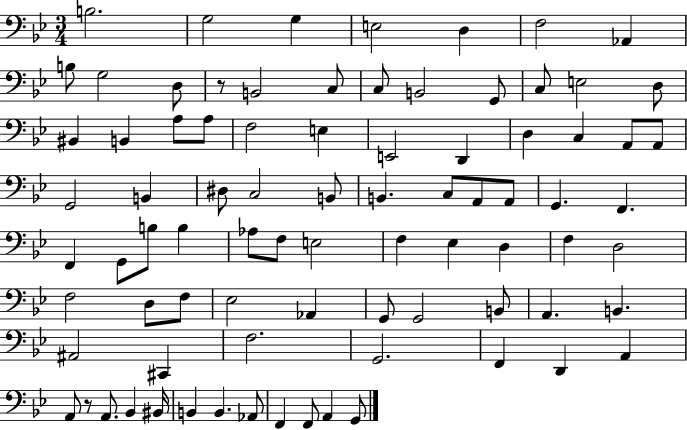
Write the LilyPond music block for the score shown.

{
  \clef bass
  \numericTimeSignature
  \time 3/4
  \key bes \major
  b2. | g2 g4 | e2 d4 | f2 aes,4 | \break b8 g2 d8 | r8 b,2 c8 | c8 b,2 g,8 | c8 e2 d8 | \break bis,4 b,4 a8 a8 | f2 e4 | e,2 d,4 | d4 c4 a,8 a,8 | \break g,2 b,4 | dis8 c2 b,8 | b,4. c8 a,8 a,8 | g,4. f,4. | \break f,4 g,8 b8 b4 | aes8 f8 e2 | f4 ees4 d4 | f4 d2 | \break f2 d8 f8 | ees2 aes,4 | g,8 g,2 b,8 | a,4. b,4. | \break ais,2 cis,4 | f2. | g,2. | f,4 d,4 a,4 | \break a,8 r8 a,8. bes,4 bis,16 | b,4 b,4. aes,8 | f,4 f,8 a,4 g,8 | \bar "|."
}